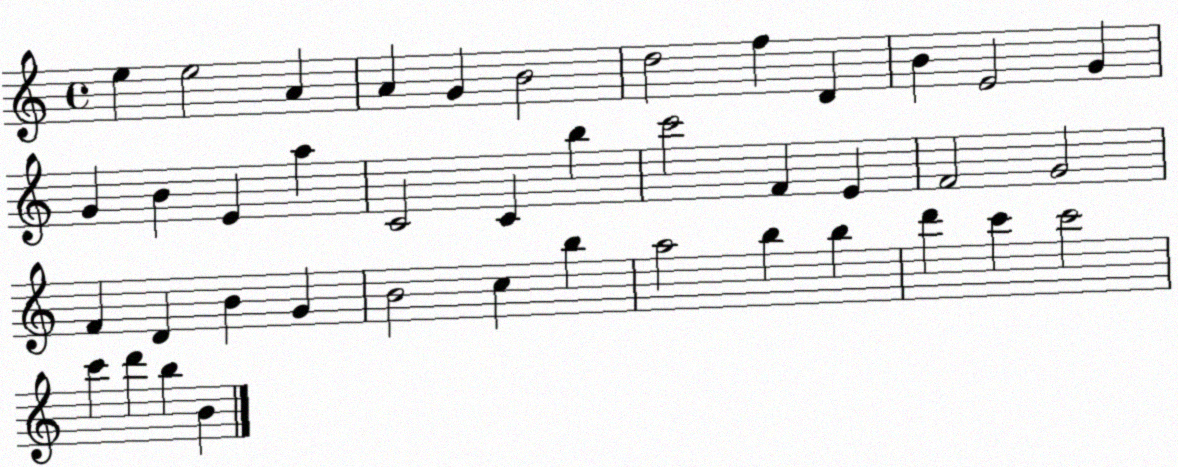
X:1
T:
M:C
L:1/8
K:C
e2 e4 A2 | A2 G2 B4 | d4 f2 D2 | B2 E4 G2 |
G2 B2 E2 a2 | C4 C2 b2 | c'4 F2 E2 | F4 G4 |
F2 D2 B2 G2 | B4 c2 b2 | a4 b2 b2 | d'2 c'2 c'4 |
c'2 d'2 b2 B2 |]